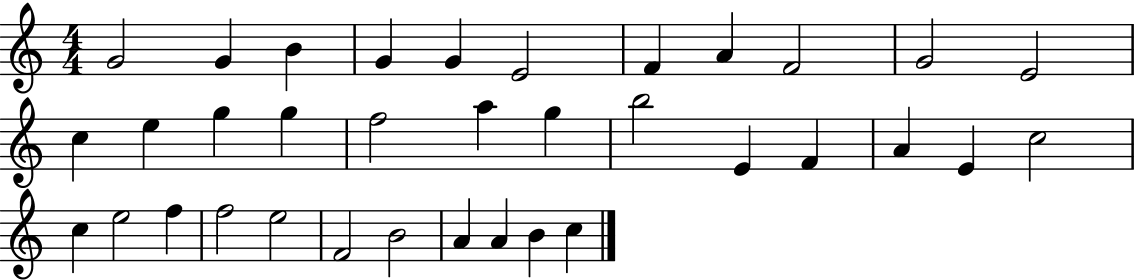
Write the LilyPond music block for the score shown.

{
  \clef treble
  \numericTimeSignature
  \time 4/4
  \key c \major
  g'2 g'4 b'4 | g'4 g'4 e'2 | f'4 a'4 f'2 | g'2 e'2 | \break c''4 e''4 g''4 g''4 | f''2 a''4 g''4 | b''2 e'4 f'4 | a'4 e'4 c''2 | \break c''4 e''2 f''4 | f''2 e''2 | f'2 b'2 | a'4 a'4 b'4 c''4 | \break \bar "|."
}